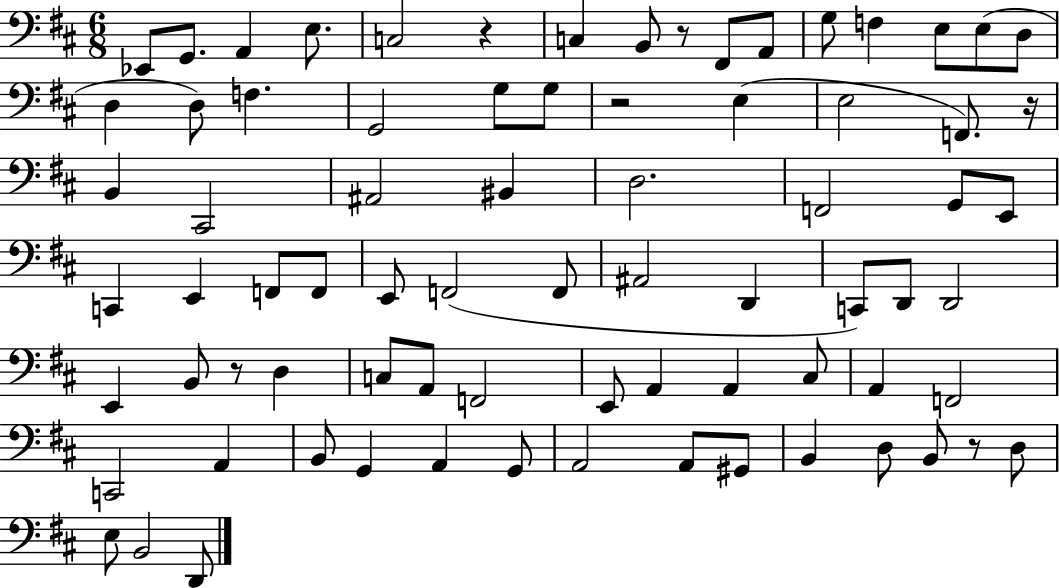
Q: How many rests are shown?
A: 6